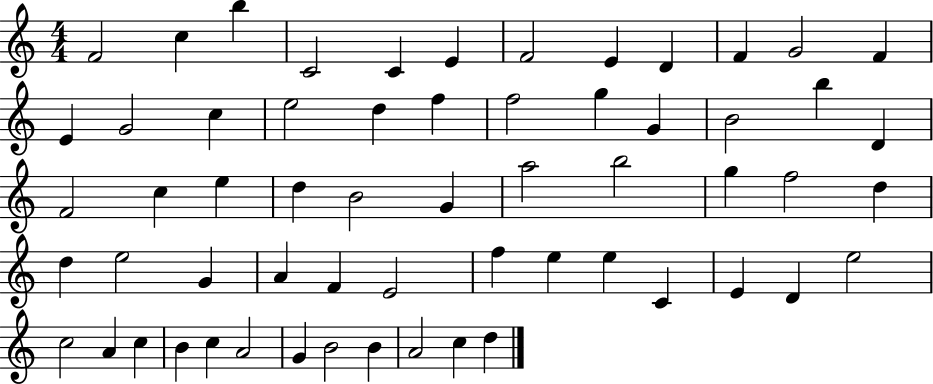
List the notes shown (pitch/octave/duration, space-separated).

F4/h C5/q B5/q C4/h C4/q E4/q F4/h E4/q D4/q F4/q G4/h F4/q E4/q G4/h C5/q E5/h D5/q F5/q F5/h G5/q G4/q B4/h B5/q D4/q F4/h C5/q E5/q D5/q B4/h G4/q A5/h B5/h G5/q F5/h D5/q D5/q E5/h G4/q A4/q F4/q E4/h F5/q E5/q E5/q C4/q E4/q D4/q E5/h C5/h A4/q C5/q B4/q C5/q A4/h G4/q B4/h B4/q A4/h C5/q D5/q